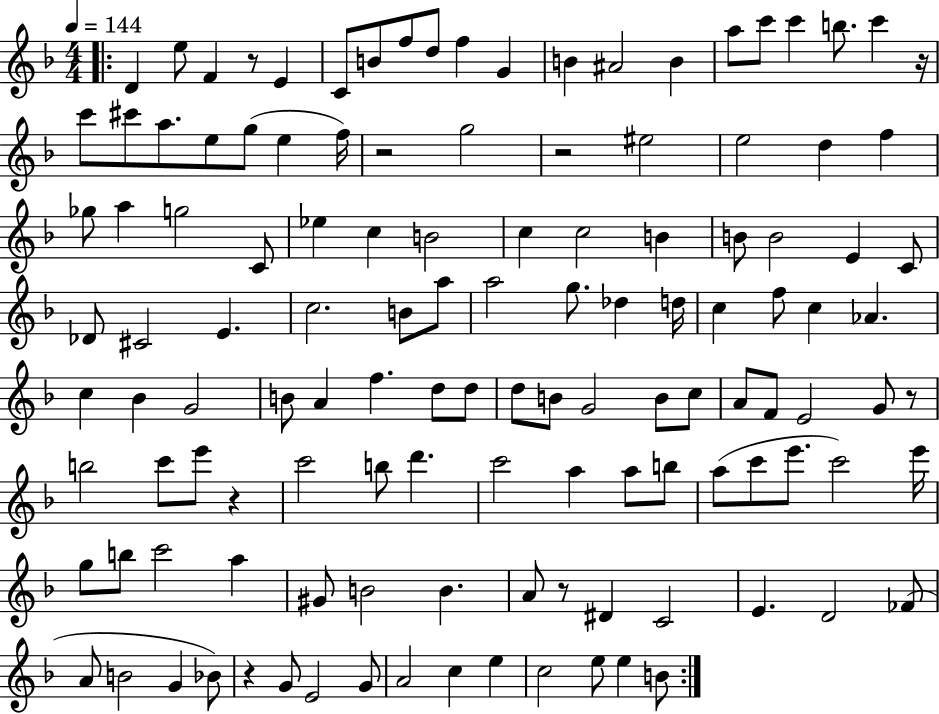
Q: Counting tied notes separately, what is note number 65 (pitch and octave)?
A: D5